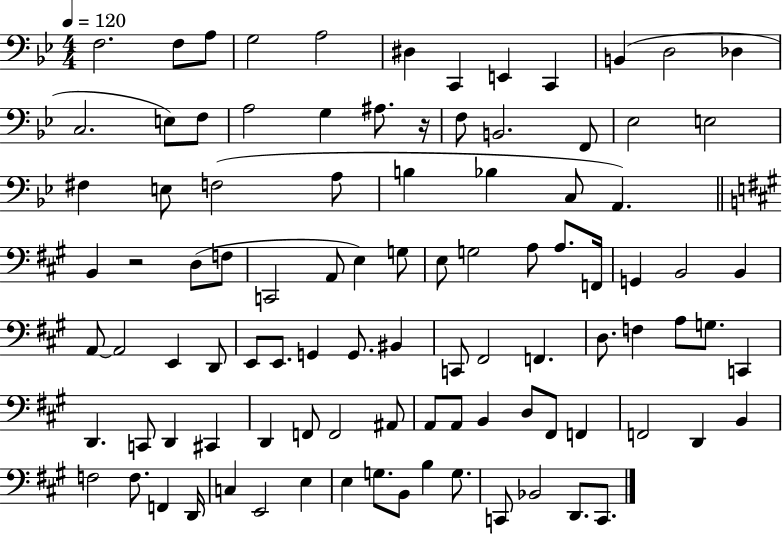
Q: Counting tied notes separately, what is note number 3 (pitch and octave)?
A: A3